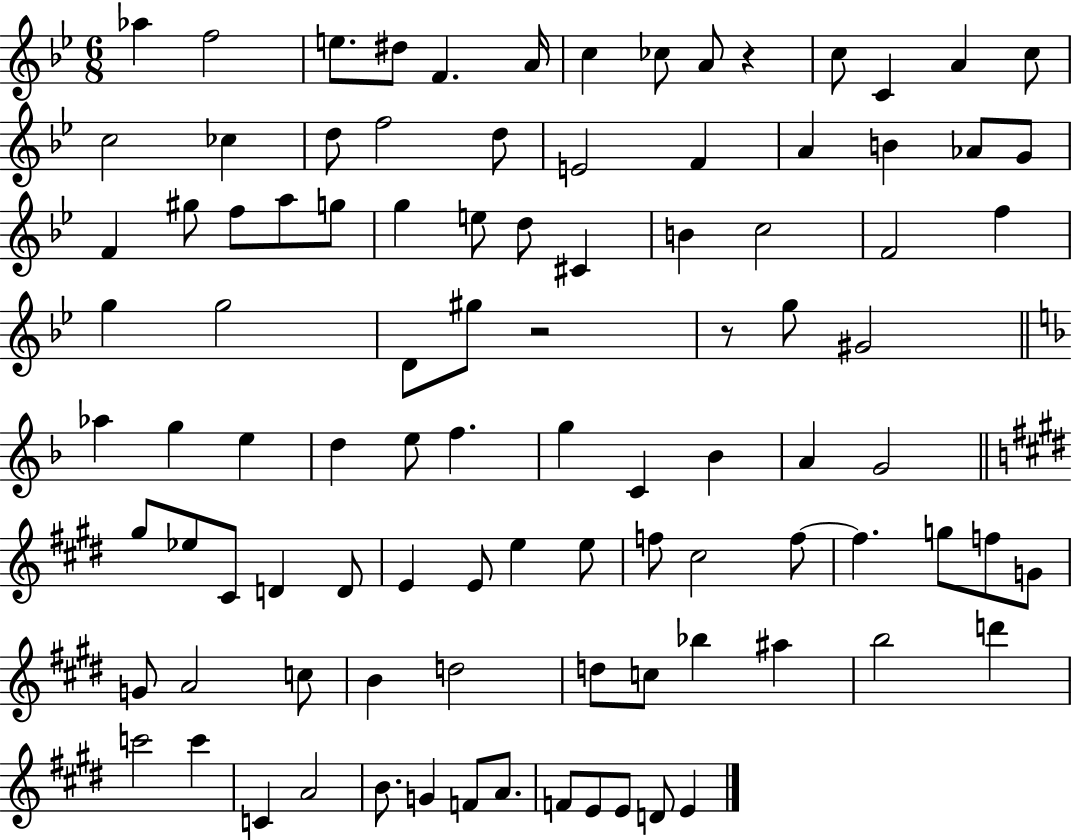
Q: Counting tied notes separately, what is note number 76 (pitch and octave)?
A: D5